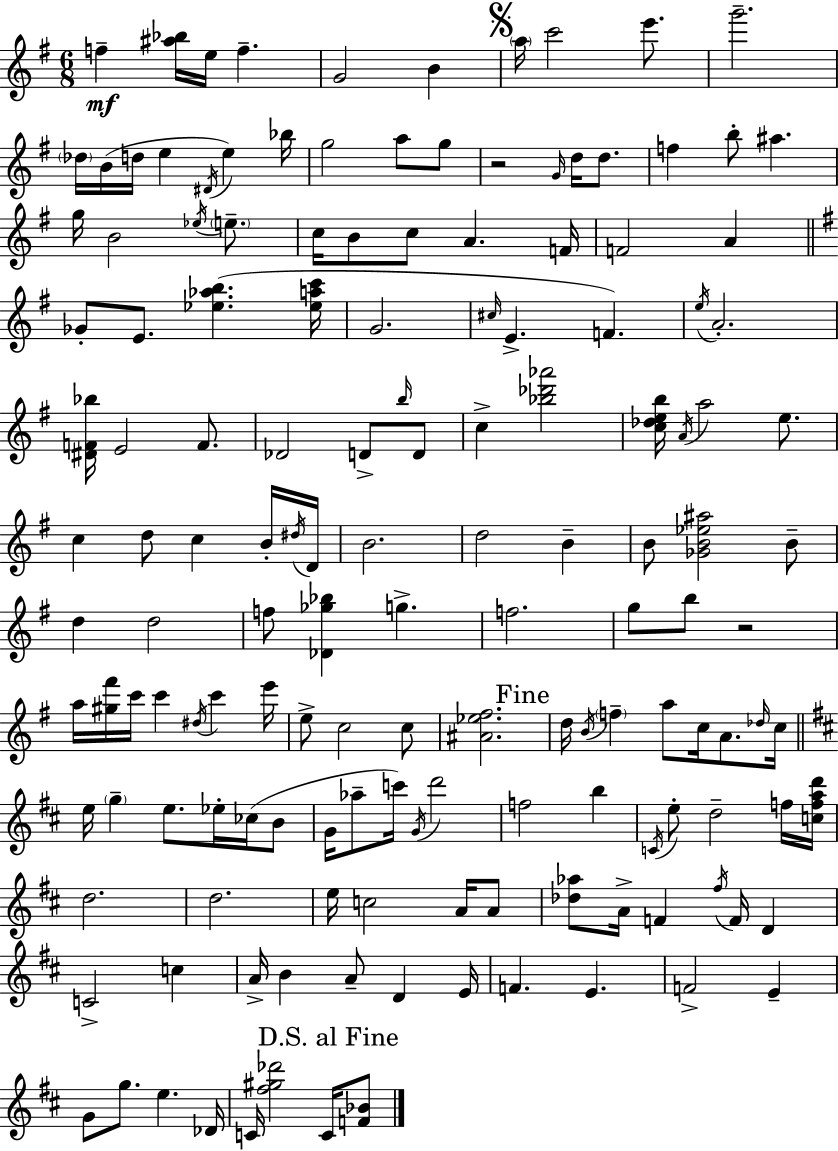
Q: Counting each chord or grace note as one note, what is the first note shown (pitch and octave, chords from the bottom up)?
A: F5